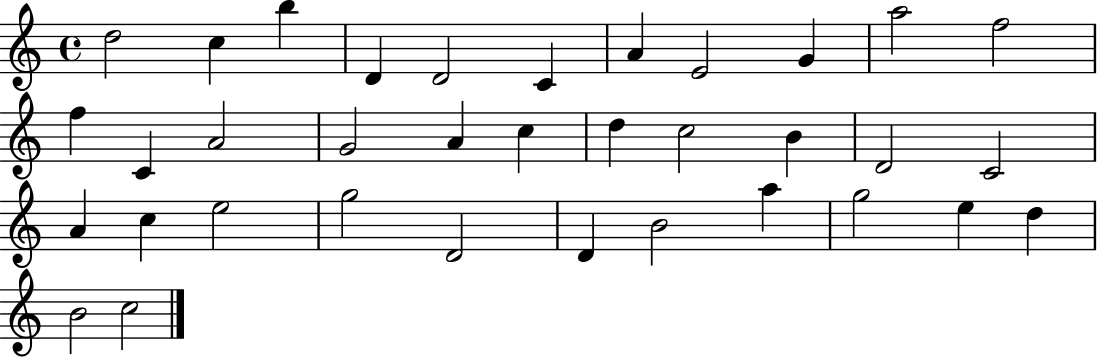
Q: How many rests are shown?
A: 0